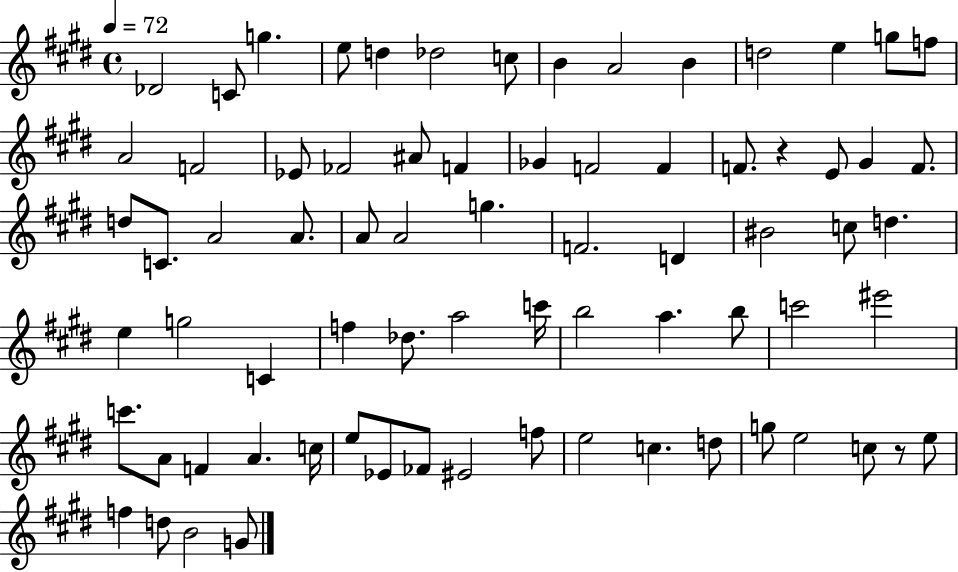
Db4/h C4/e G5/q. E5/e D5/q Db5/h C5/e B4/q A4/h B4/q D5/h E5/q G5/e F5/e A4/h F4/h Eb4/e Fb4/h A#4/e F4/q Gb4/q F4/h F4/q F4/e. R/q E4/e G#4/q F4/e. D5/e C4/e. A4/h A4/e. A4/e A4/h G5/q. F4/h. D4/q B#4/h C5/e D5/q. E5/q G5/h C4/q F5/q Db5/e. A5/h C6/s B5/h A5/q. B5/e C6/h E#6/h C6/e. A4/e F4/q A4/q. C5/s E5/e Eb4/e Fb4/e E#4/h F5/e E5/h C5/q. D5/e G5/e E5/h C5/e R/e E5/e F5/q D5/e B4/h G4/e